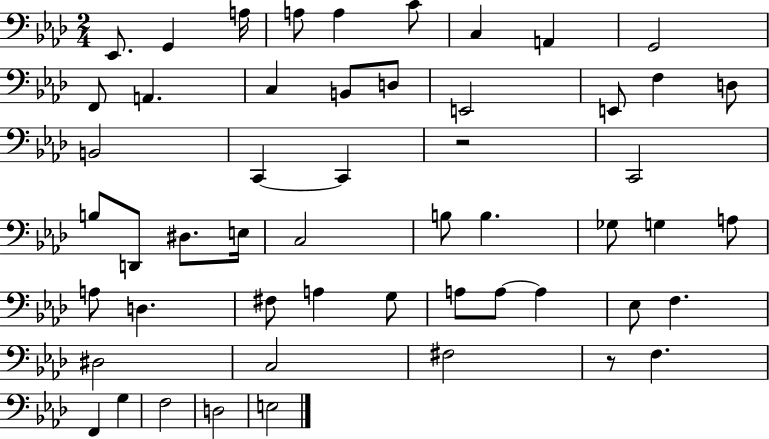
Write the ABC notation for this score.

X:1
T:
M:2/4
L:1/8
K:Ab clef=bass
E,,3/2 G,,2 =A,/2 | =A, =A,2 C | C,2 =A,,2 | G,,4 |
F,, =A,,3 | C,2 =B,, =D, | =E,,4 | =E,, F,2 =D, |
=B,,4 | C,,2- C,,2 | z4 | C,,4 |
=B, =D,, ^D,3/2 =E,/2 | C,4 | =B, =B,3 | _G, =G,2 =A, |
=A, =D,3 | ^F, =A,2 G, | =A, =A,- =A,2 | E, F,3 |
^D,4 | C,4 | ^F,4 | z F,3 |
F,,2 G,2 | F,4 | =D,4 | =E,4 |]